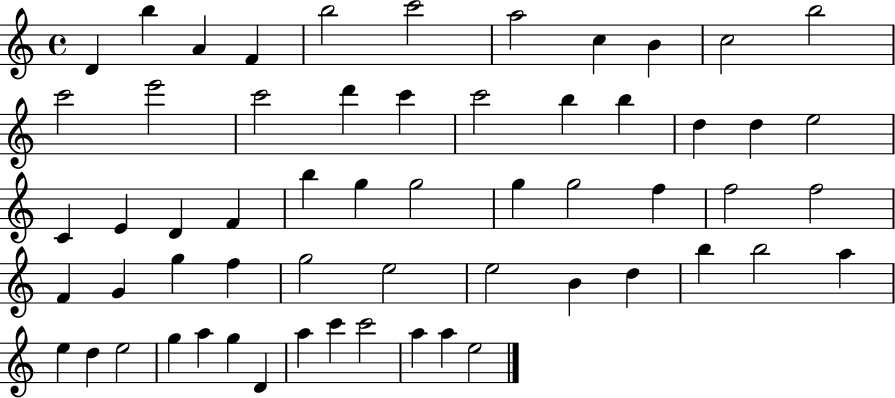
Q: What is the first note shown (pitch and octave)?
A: D4